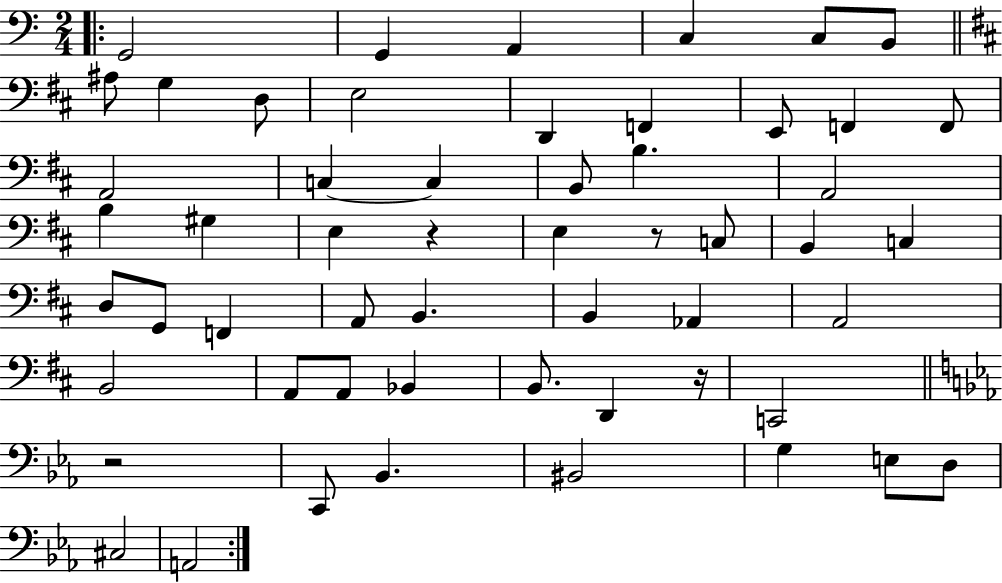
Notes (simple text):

G2/h G2/q A2/q C3/q C3/e B2/e A#3/e G3/q D3/e E3/h D2/q F2/q E2/e F2/q F2/e A2/h C3/q C3/q B2/e B3/q. A2/h B3/q G#3/q E3/q R/q E3/q R/e C3/e B2/q C3/q D3/e G2/e F2/q A2/e B2/q. B2/q Ab2/q A2/h B2/h A2/e A2/e Bb2/q B2/e. D2/q R/s C2/h R/h C2/e Bb2/q. B#2/h G3/q E3/e D3/e C#3/h A2/h